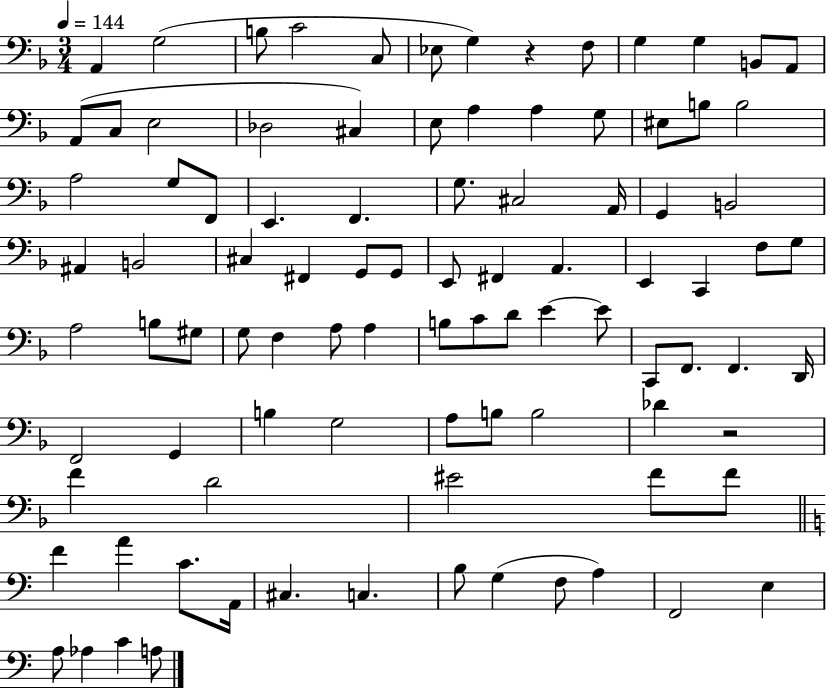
X:1
T:
M:3/4
L:1/8
Q:1/4=144
K:F clef=bass
A,,2 (G,4 | =B, C4 C, | _E, G,2) z2 F, | G,2 G,2 =B,, A,, |
(A,, C, E,4 | _D,4 ^C,2) | E, A,2 A,2 G, | ^E, =B, =B,4 |
A,4 G, F,, | E,,3 F,,3 | G,3/2 ^C,4 A,,/2 | G,,2 =B,,4 |
^A,,2 =B,,4 | ^C,2 ^F,,2 G,, G,, | E,, ^F,,2 A,,3 | E,,2 C,,2 F, G, |
A,4 =B, ^G, | G, F,2 A, A,2 | =B, C D E2- E | C,, F,,3/2 F,,3 D,,/2 |
F,,4 G,,2 | =B,2 G,4 | A, =B, =B,4 | _D2 z4 |
F2 D4 | ^E4 F F ||
K:C clef=bass
F2 A2 C3/2 A,,/2 | ^C,3 =C,3 | B, (G,2 F, A,2) | F,,4 E,2 |
A, _A,2 C2 =A, |]